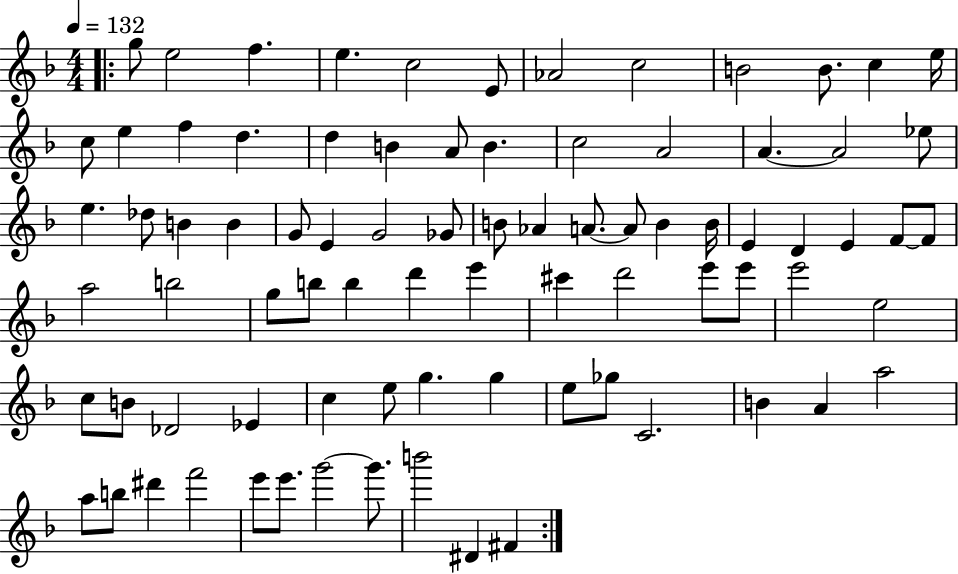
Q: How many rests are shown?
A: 0